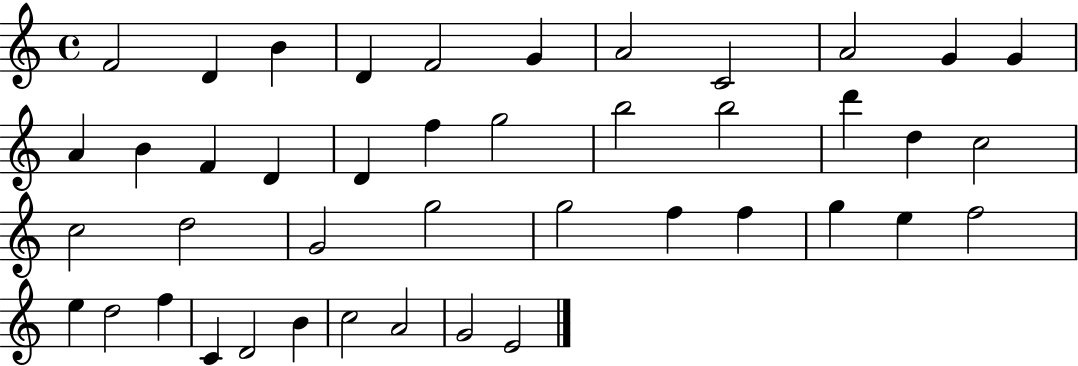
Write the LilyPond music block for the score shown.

{
  \clef treble
  \time 4/4
  \defaultTimeSignature
  \key c \major
  f'2 d'4 b'4 | d'4 f'2 g'4 | a'2 c'2 | a'2 g'4 g'4 | \break a'4 b'4 f'4 d'4 | d'4 f''4 g''2 | b''2 b''2 | d'''4 d''4 c''2 | \break c''2 d''2 | g'2 g''2 | g''2 f''4 f''4 | g''4 e''4 f''2 | \break e''4 d''2 f''4 | c'4 d'2 b'4 | c''2 a'2 | g'2 e'2 | \break \bar "|."
}